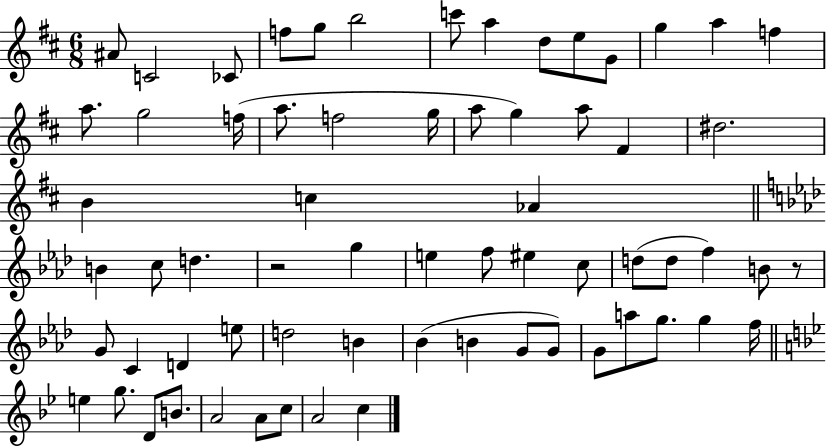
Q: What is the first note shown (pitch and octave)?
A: A#4